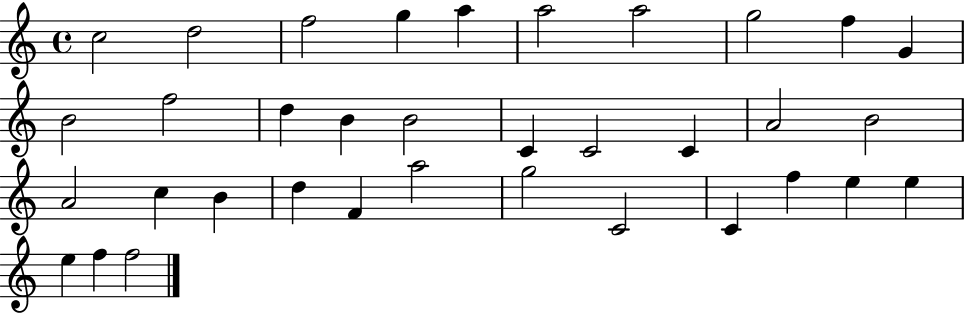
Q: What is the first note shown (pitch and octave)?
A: C5